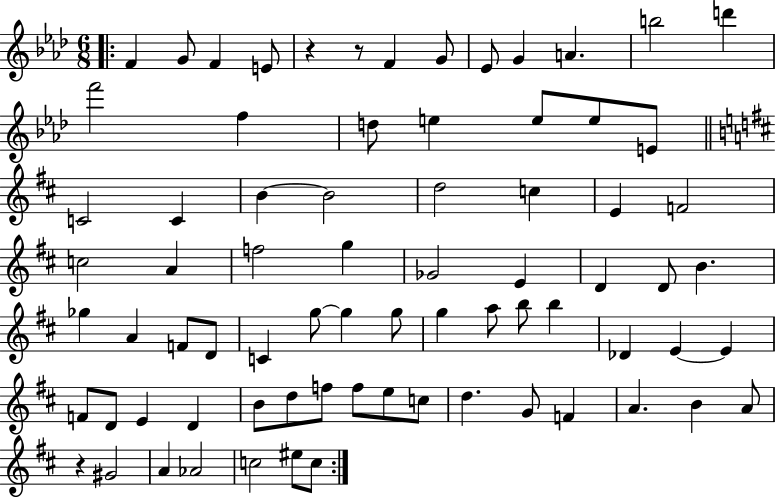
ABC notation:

X:1
T:
M:6/8
L:1/8
K:Ab
|: F2 G F2 =E | z2 z F2 G | E G2 =A3 | =b4 =d'2 |
f'4 f2 | =d =e2 =e =e =E ||
K:Bm
=C4 =C2 | B2- B4 | d4 =c2 | E2 =F4 |
=c4 A2 | =f4 g2 | _G4 E2 | D2 D B3 |
_g2 A2 =F D | =C2 g- g2 g | g2 a b b2 | _D2 E2- E2 |
=F D E2 D2 | B d =f =f e =c | d3 G =F2 | A3 B2 A |
z2 ^G4 | A2 _A4 | =c4 ^e =c :|